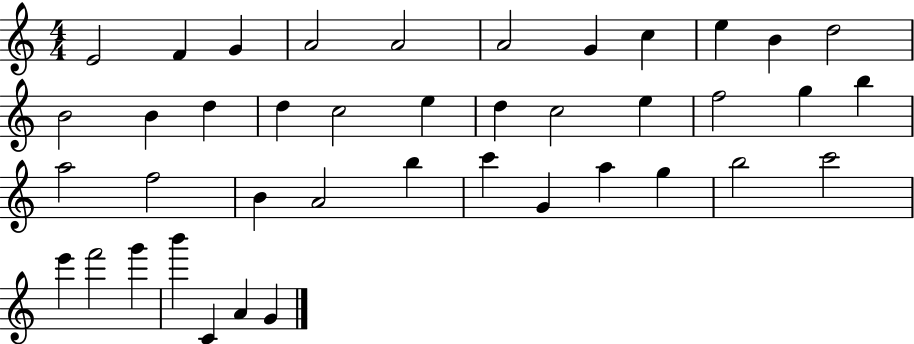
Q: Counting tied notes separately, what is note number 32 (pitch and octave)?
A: G5